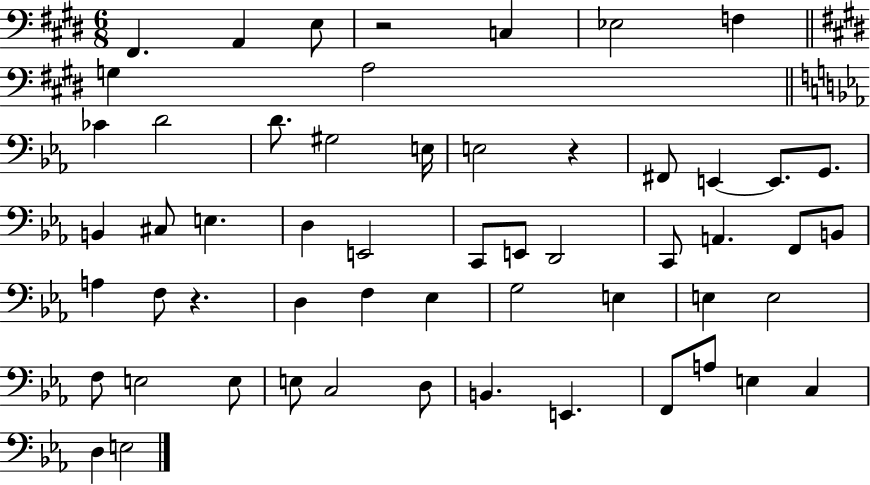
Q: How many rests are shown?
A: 3